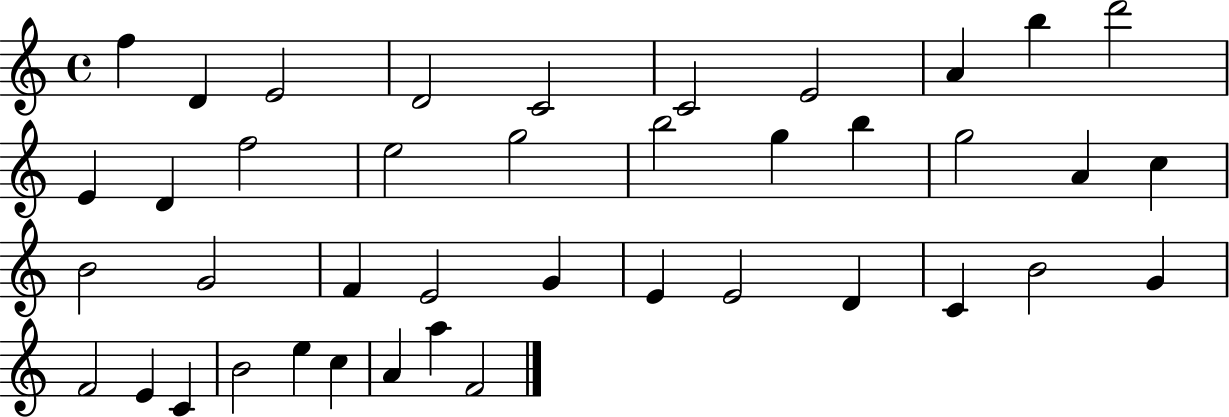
X:1
T:
M:C
L:1/8
K:C
f2 D2 E4 | D4 C4 | C4 E4 | A2 b2 d'4 |
E2 D2 f4 | e4 g4 | b4 g2 b2 | g4 A2 c2 |
B4 G4 | F2 E4 G2 | E2 E4 D2 | C2 B4 G2 |
F4 E2 C2 | B4 e2 c2 | A2 a2 F4 |]